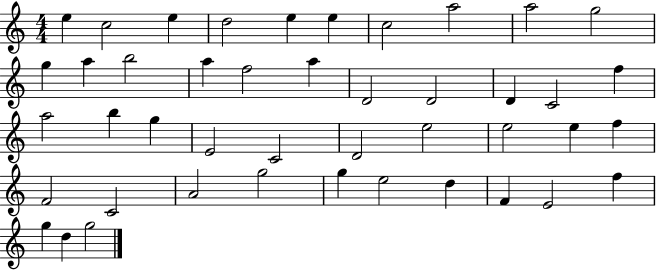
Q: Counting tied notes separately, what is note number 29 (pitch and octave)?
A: E5